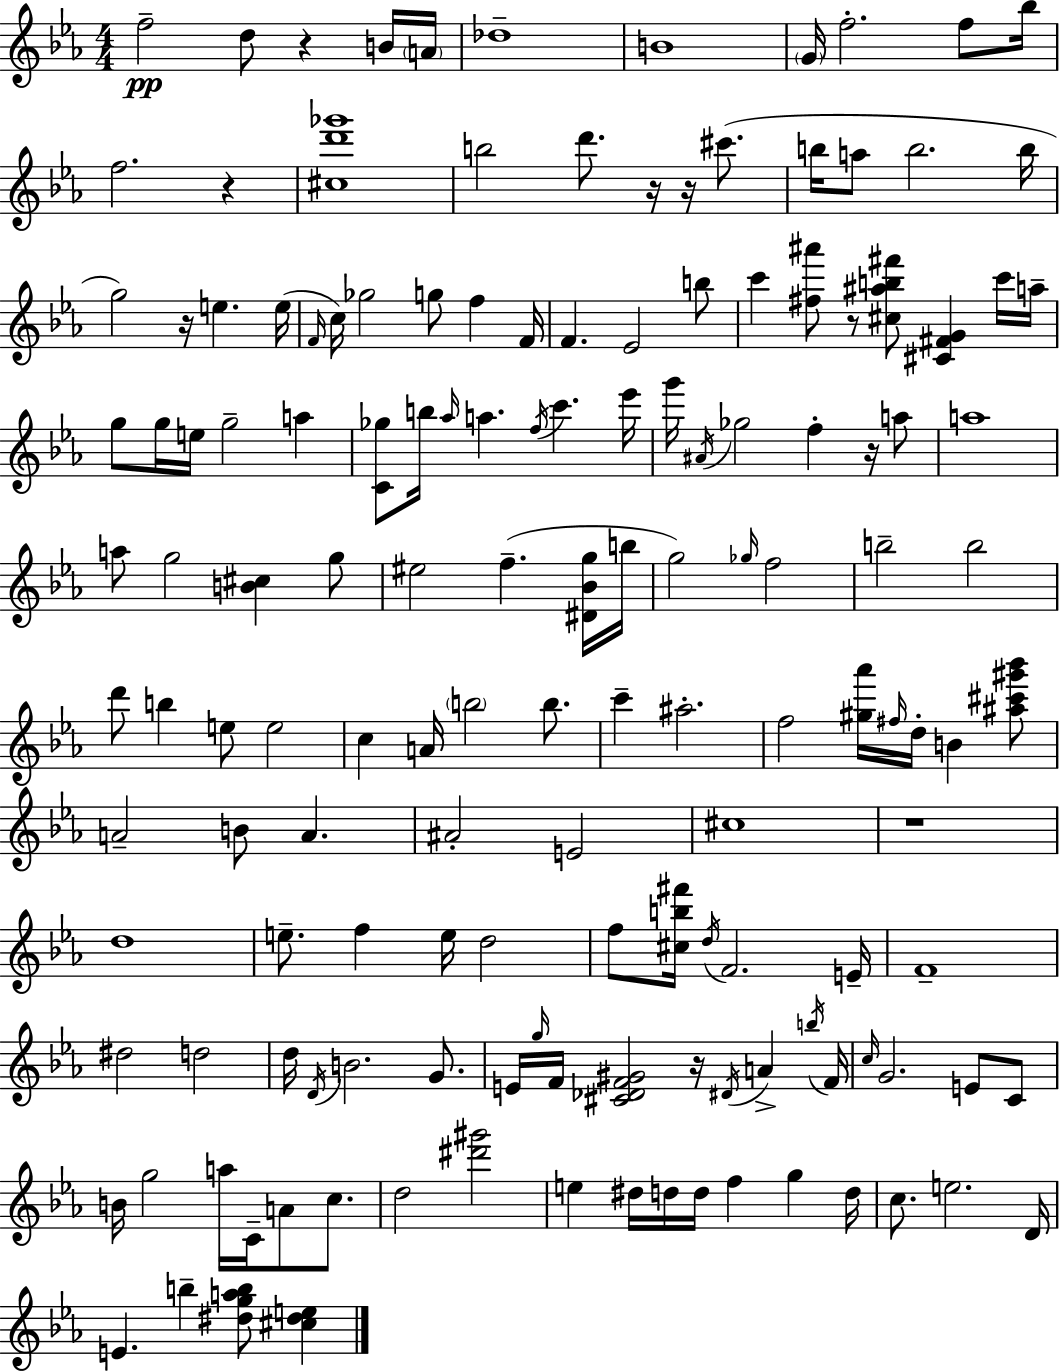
F5/h D5/e R/q B4/s A4/s Db5/w B4/w G4/s F5/h. F5/e Bb5/s F5/h. R/q [C#5,D6,Gb6]/w B5/h D6/e. R/s R/s C#6/e. B5/s A5/e B5/h. B5/s G5/h R/s E5/q. E5/s {F4/s} C5/s Gb5/h G5/e F5/q F4/s F4/q. Eb4/h B5/e C6/q [F#5,A#6]/e R/e [C#5,A#5,B5,F#6]/e [C#4,F#4,G4]/q C6/s A5/s G5/e G5/s E5/s G5/h A5/q [C4,Gb5]/e B5/s {Ab5/s} A5/q. {F5/s} C6/q. Eb6/s G6/s {A#4/s} Gb5/h F5/q R/s A5/e A5/w A5/e G5/h [B4,C#5]/q G5/e E#5/h F5/q. [D#4,Bb4,G5]/s B5/s G5/h {Gb5/s} F5/h B5/h B5/h D6/e B5/q E5/e E5/h C5/q A4/s B5/h B5/e. C6/q A#5/h. F5/h [G#5,Ab6]/s {F#5/s} D5/s B4/q [A#5,C#6,G#6,Bb6]/e A4/h B4/e A4/q. A#4/h E4/h C#5/w R/w D5/w E5/e. F5/q E5/s D5/h F5/e [C#5,B5,F#6]/s {D5/s} F4/h. E4/s F4/w D#5/h D5/h D5/s {D4/s} B4/h. G4/e. E4/s {G5/s} F4/s [C#4,Db4,F4,G#4]/h R/s {D#4/s} A4/q {B5/s} F4/s {C5/s} G4/h. E4/e C4/e B4/s G5/h A5/s C4/s A4/e C5/e. D5/h [D#6,G#6]/h E5/q D#5/s D5/s D5/s F5/q G5/q D5/s C5/e. E5/h. D4/s E4/q. B5/q [D#5,G5,A5,B5]/e [C#5,D#5,E5]/q